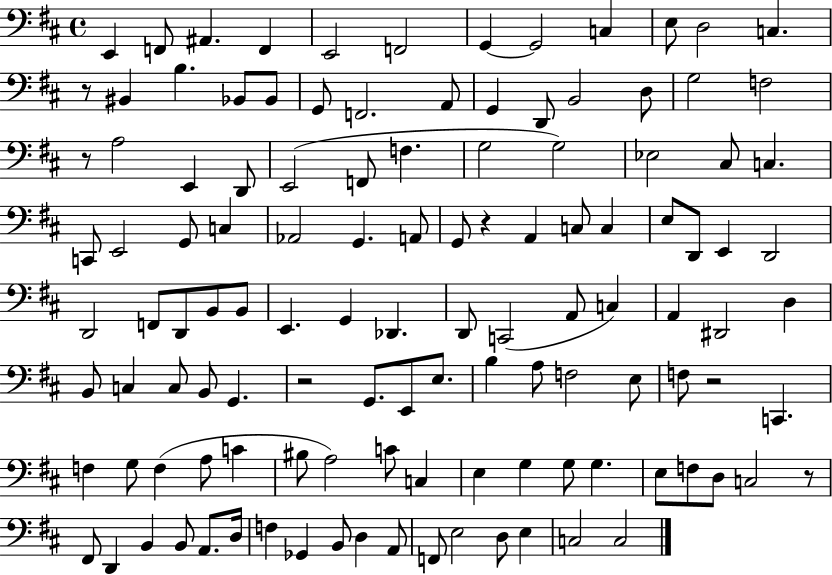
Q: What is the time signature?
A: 4/4